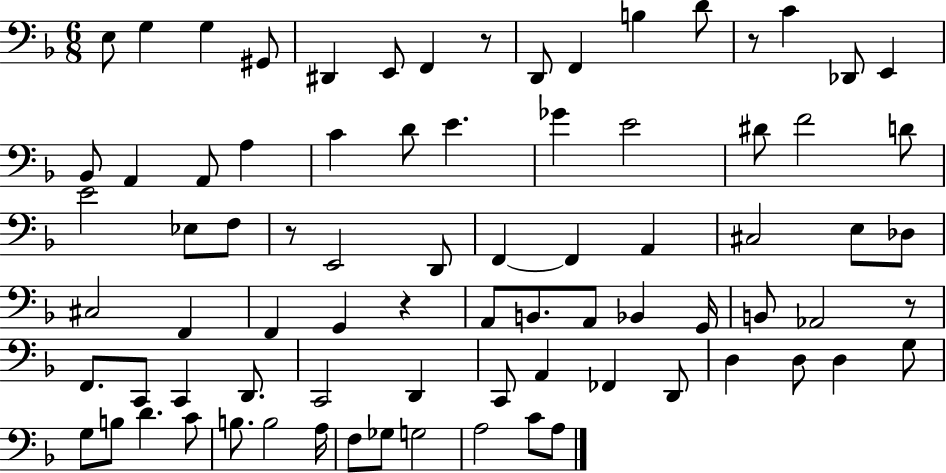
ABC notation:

X:1
T:
M:6/8
L:1/8
K:F clef=bass
E, G,2 G,2 ^G,, | ^D,,2 E,, F,,2 z | D,, F,,2 =B,2 D | z C2 _D,, E,,2 |
B,, A,,2 A,, A,2 | C2 D E3 | _G2 E4 | ^D F4 =D |
E4 _E, F, | z E,,4 D,, | F,,2- F,,2 A,,2 | ^C,4 E, _D, |
^C,4 F,,2 | F,,2 G,,2 z2 | A,, =B,,3/2 A,, _B,,2 G,,/2 | =B,, _A,,4 z |
F,,3/2 C,, C,,2 D,,3/2 | C,,4 D,,2 | C,, A,,2 _F,,2 D,, | D,2 D, D,2 G, |
G, =B, D3 C | =B,3/2 =B,4 A,/2 | F, _G, =G,4 | A,4 C A, |]